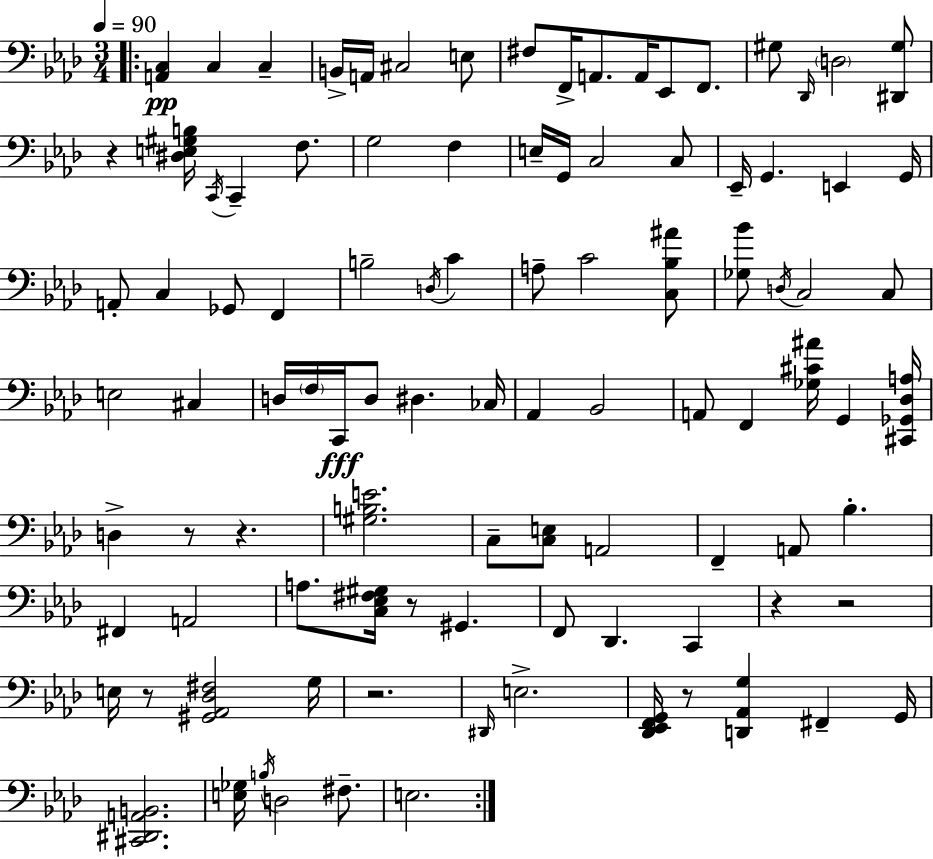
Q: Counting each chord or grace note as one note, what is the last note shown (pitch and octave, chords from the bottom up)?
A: E3